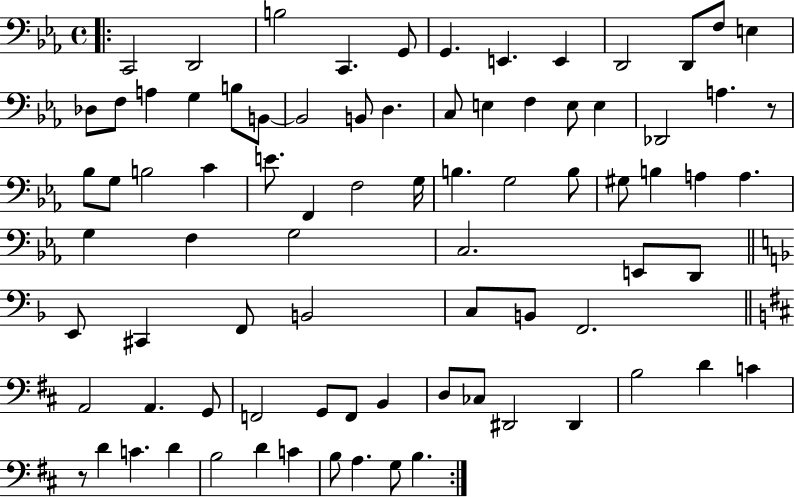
X:1
T:
M:C
L:1/8
K:Eb clef=bass
|: C,,4 D,,4 | =B,4 C,,3 G,, | G,,3 =E,,3 =E,,2 | D,,4 D,, F, =E,2 |
_D, F, =A,2 G,2 =B, =B,,- | =B,,4 =B,, D,3 | C, =E,2 F,2 =E, =E,2 | _D,,4 =A,3 z |
B, G, =B,4 C2 | =E3/2 F,,2 F,4 G,/2 | =B,3 G,4 =B, | ^G, =B,2 =A,2 =A,3 |
G,2 F,2 G,4 | C,6 =E,, D,, ||
K:F clef=bass
E,, ^C,,2 F,, =B,,4 | C, =B,, F,,6 ||
K:Bm clef=bass
A,,4 A,,3 G,, | =F,,4 G,, =F,, B,,2 | D, _C, ^D,,4 ^D,,2 | B,4 D2 =C2 |
z D2 =C3 D2 | B,4 D2 =C2 | B, A,3 G, B,3 :|